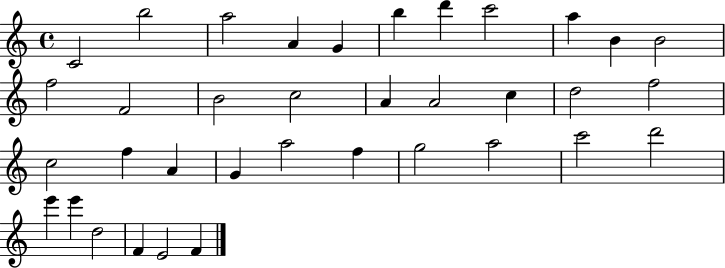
C4/h B5/h A5/h A4/q G4/q B5/q D6/q C6/h A5/q B4/q B4/h F5/h F4/h B4/h C5/h A4/q A4/h C5/q D5/h F5/h C5/h F5/q A4/q G4/q A5/h F5/q G5/h A5/h C6/h D6/h E6/q E6/q D5/h F4/q E4/h F4/q